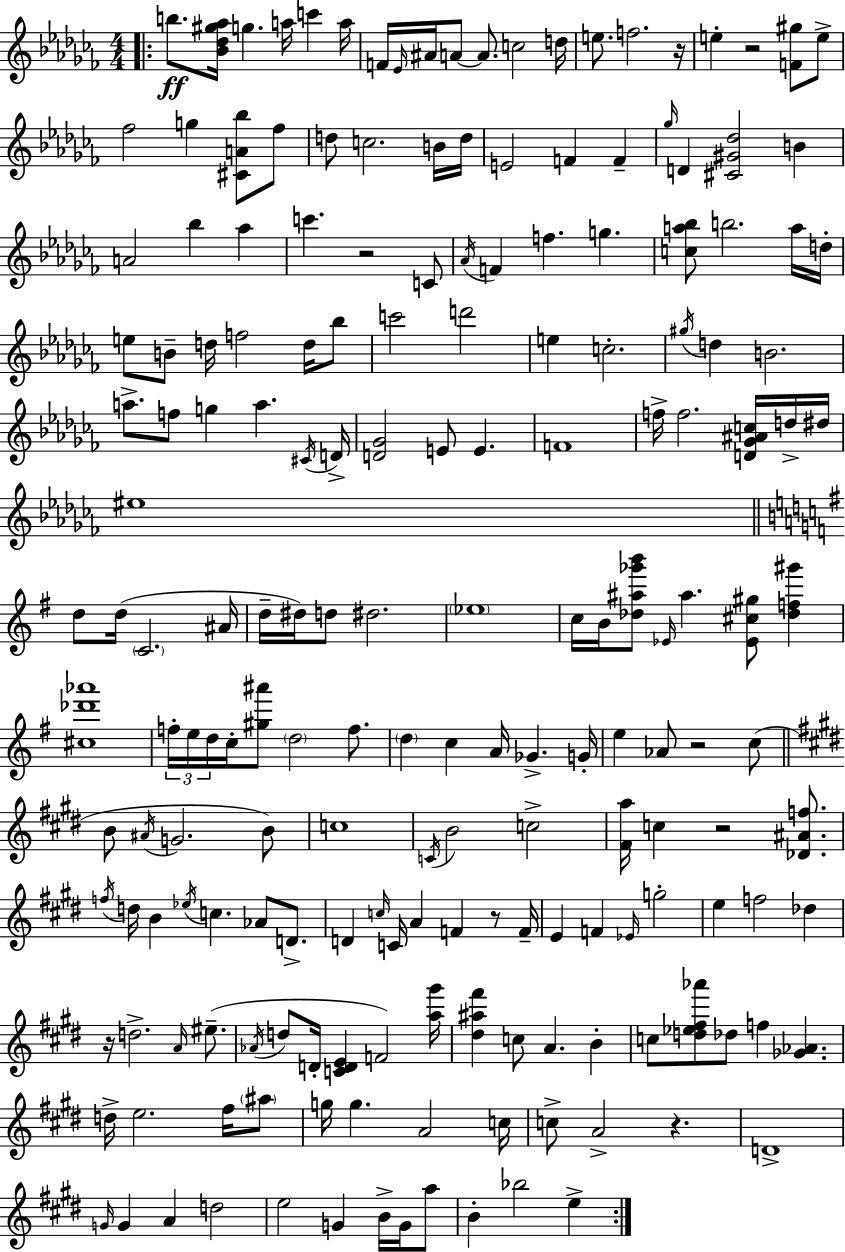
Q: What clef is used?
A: treble